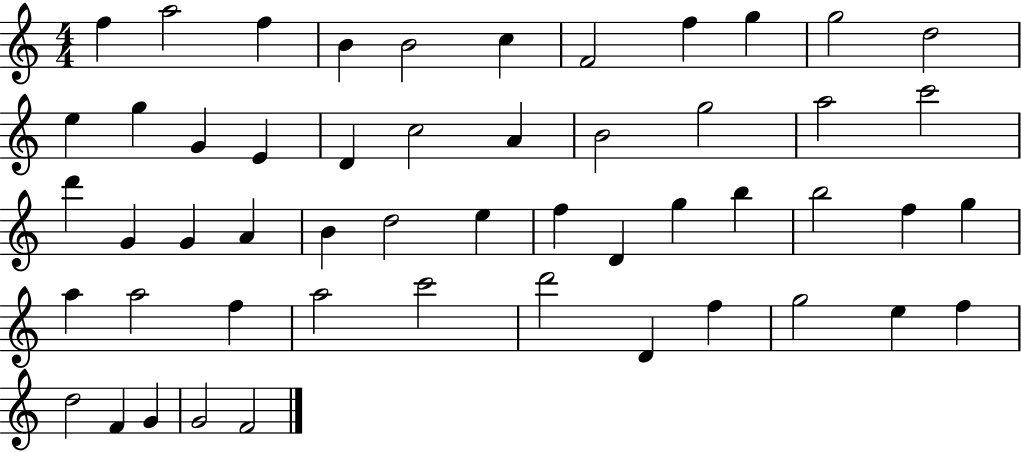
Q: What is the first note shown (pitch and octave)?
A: F5